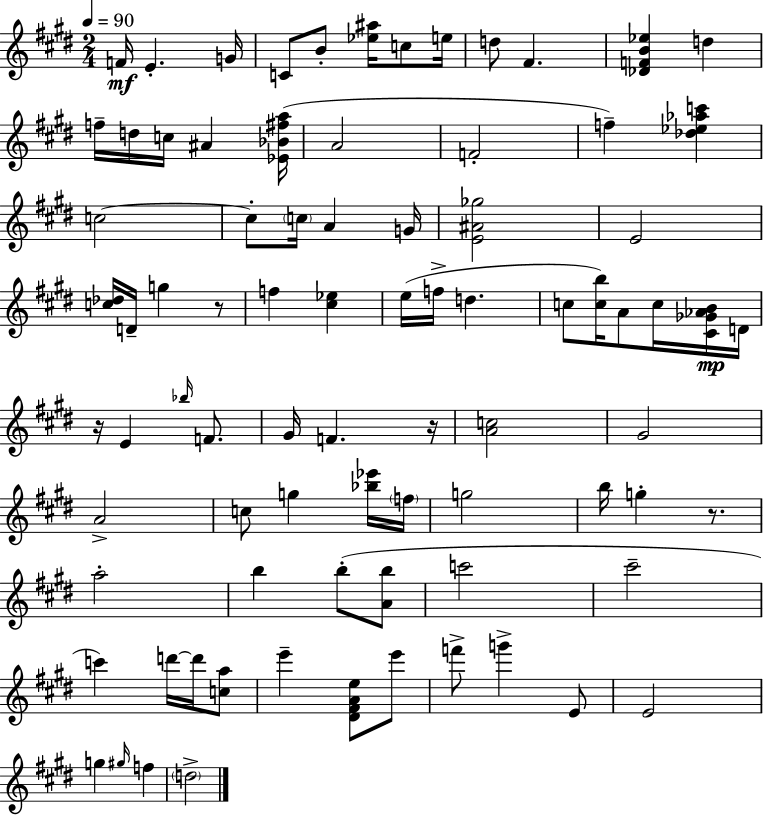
{
  \clef treble
  \numericTimeSignature
  \time 2/4
  \key e \major
  \tempo 4 = 90
  f'16\mf e'4.-. g'16 | c'8 b'8-. <ees'' ais''>16 c''8 e''16 | d''8 fis'4. | <des' f' b' ees''>4 d''4 | \break f''16-- d''16 c''16 ais'4 <ees' bes' fis'' a''>16( | a'2 | f'2-. | f''4--) <des'' ees'' aes'' c'''>4 | \break c''2~ | c''8-. \parenthesize c''16 a'4 g'16 | <e' ais' ges''>2 | e'2 | \break <c'' des''>16 d'16-- g''4 r8 | f''4 <cis'' ees''>4 | e''16( f''16-> d''4. | c''8 <c'' b''>16) a'8 c''16 <cis' ges' aes' b'>16\mp d'16 | \break r16 e'4 \grace { bes''16 } f'8. | gis'16 f'4. r16 | <a' c''>2 | gis'2 | \break a'2-> | c''8 g''4 <bes'' ees'''>16 \parenthesize f''16 | g''2 | b''16 g''4-. r8. | \break a''2-. | b''4 b''8-.( <a' b''>8 | c'''2 | cis'''2-- | \break c'''4) d'''16~ d'''16 <c'' a''>8 | e'''4-- <dis' fis' a' e''>8 e'''8 | f'''8-> g'''4-> e'8 | e'2 | \break g''4 \grace { gis''16 } f''4 | \parenthesize d''2-> | \bar "|."
}